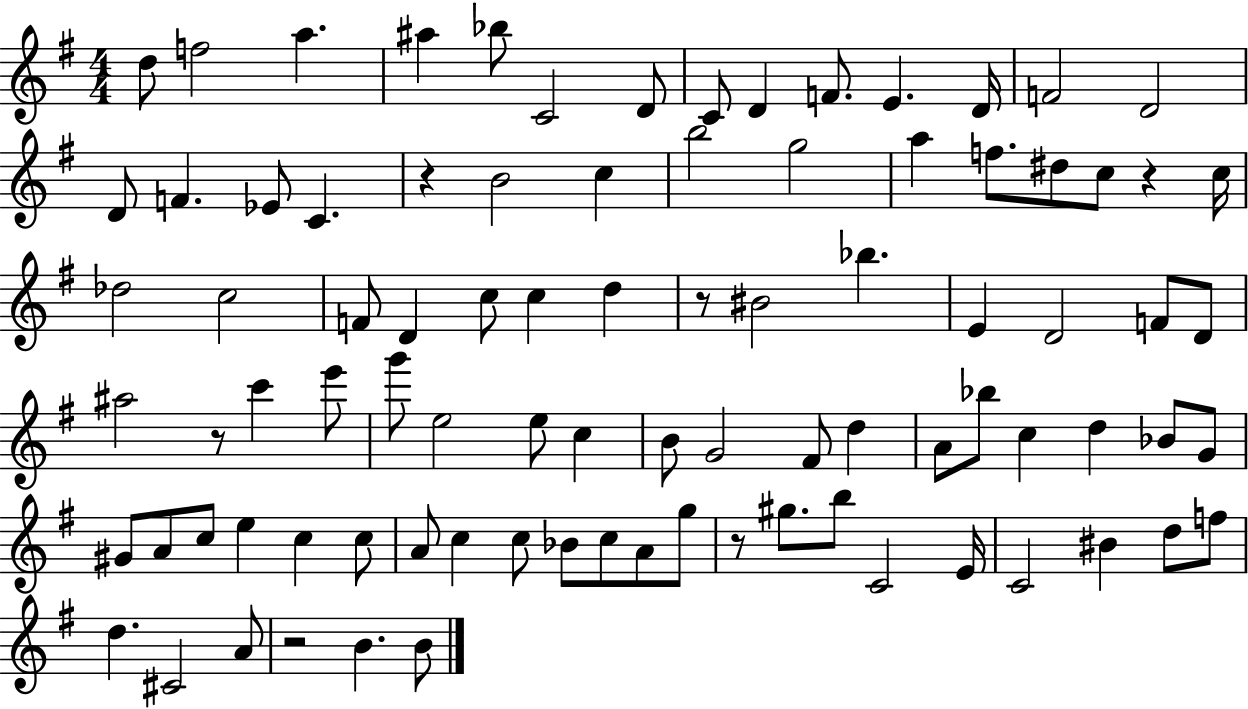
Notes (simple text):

D5/e F5/h A5/q. A#5/q Bb5/e C4/h D4/e C4/e D4/q F4/e. E4/q. D4/s F4/h D4/h D4/e F4/q. Eb4/e C4/q. R/q B4/h C5/q B5/h G5/h A5/q F5/e. D#5/e C5/e R/q C5/s Db5/h C5/h F4/e D4/q C5/e C5/q D5/q R/e B#4/h Bb5/q. E4/q D4/h F4/e D4/e A#5/h R/e C6/q E6/e G6/e E5/h E5/e C5/q B4/e G4/h F#4/e D5/q A4/e Bb5/e C5/q D5/q Bb4/e G4/e G#4/e A4/e C5/e E5/q C5/q C5/e A4/e C5/q C5/e Bb4/e C5/e A4/e G5/e R/e G#5/e. B5/e C4/h E4/s C4/h B#4/q D5/e F5/e D5/q. C#4/h A4/e R/h B4/q. B4/e